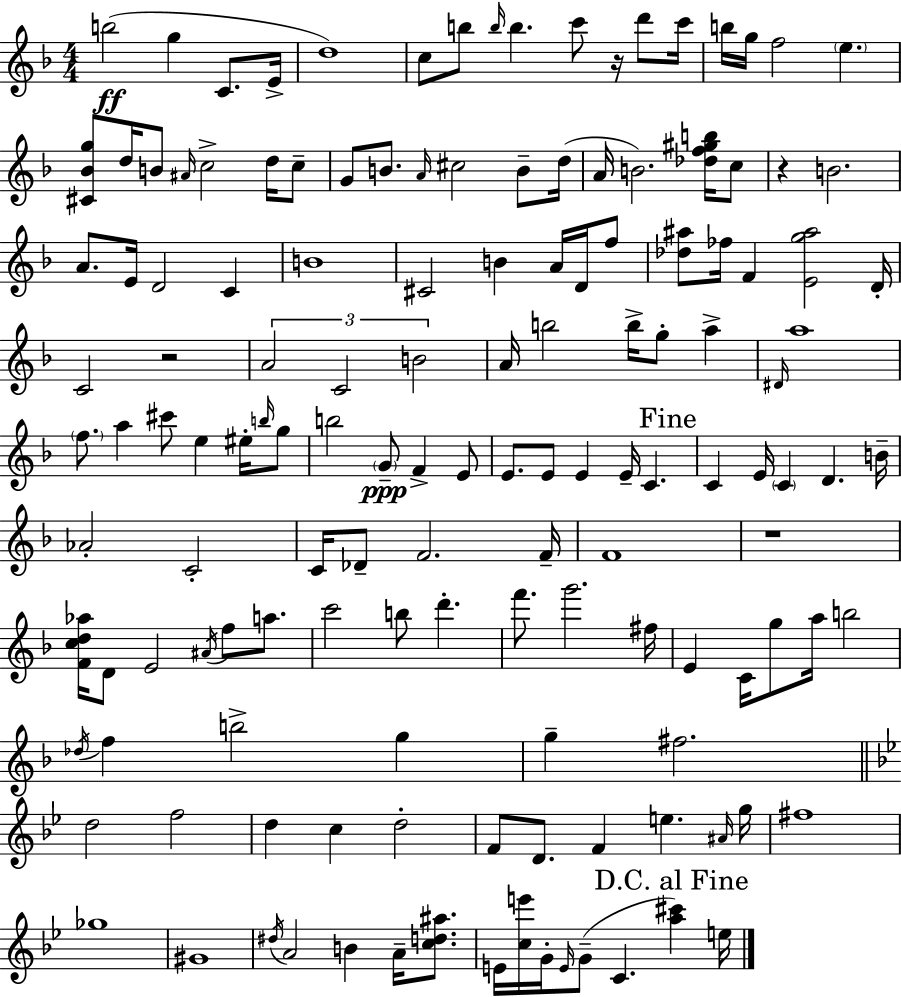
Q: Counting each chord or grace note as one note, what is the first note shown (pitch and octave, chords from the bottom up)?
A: B5